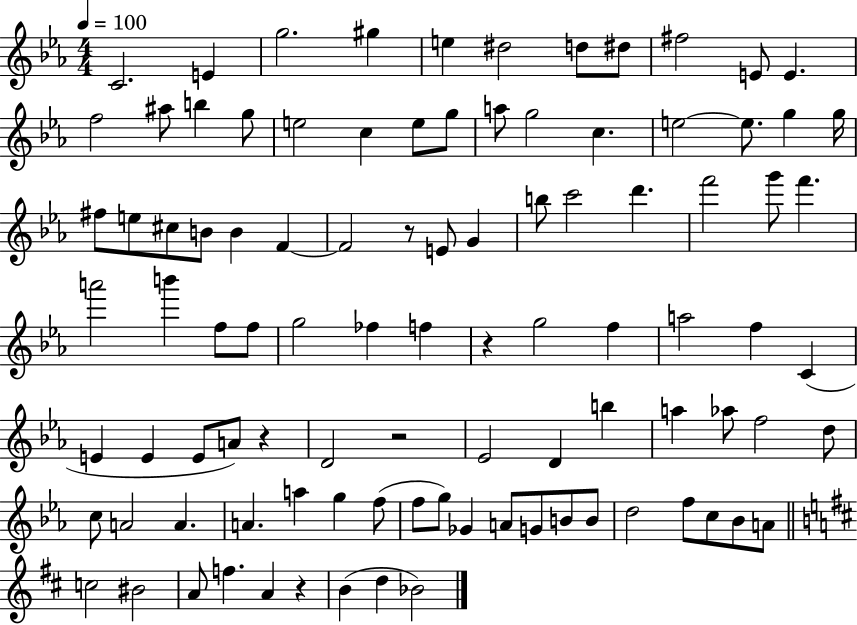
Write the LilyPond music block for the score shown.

{
  \clef treble
  \numericTimeSignature
  \time 4/4
  \key ees \major
  \tempo 4 = 100
  c'2. e'4 | g''2. gis''4 | e''4 dis''2 d''8 dis''8 | fis''2 e'8 e'4. | \break f''2 ais''8 b''4 g''8 | e''2 c''4 e''8 g''8 | a''8 g''2 c''4. | e''2~ e''8. g''4 g''16 | \break fis''8 e''8 cis''8 b'8 b'4 f'4~ | f'2 r8 e'8 g'4 | b''8 c'''2 d'''4. | f'''2 g'''8 f'''4. | \break a'''2 b'''4 f''8 f''8 | g''2 fes''4 f''4 | r4 g''2 f''4 | a''2 f''4 c'4( | \break e'4 e'4 e'8 a'8) r4 | d'2 r2 | ees'2 d'4 b''4 | a''4 aes''8 f''2 d''8 | \break c''8 a'2 a'4. | a'4. a''4 g''4 f''8( | f''8 g''8) ges'4 a'8 g'8 b'8 b'8 | d''2 f''8 c''8 bes'8 a'8 | \break \bar "||" \break \key d \major c''2 bis'2 | a'8 f''4. a'4 r4 | b'4( d''4 bes'2) | \bar "|."
}